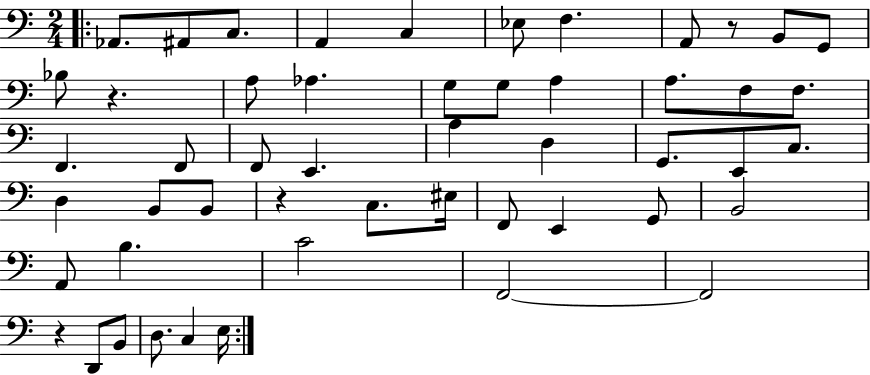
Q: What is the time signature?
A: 2/4